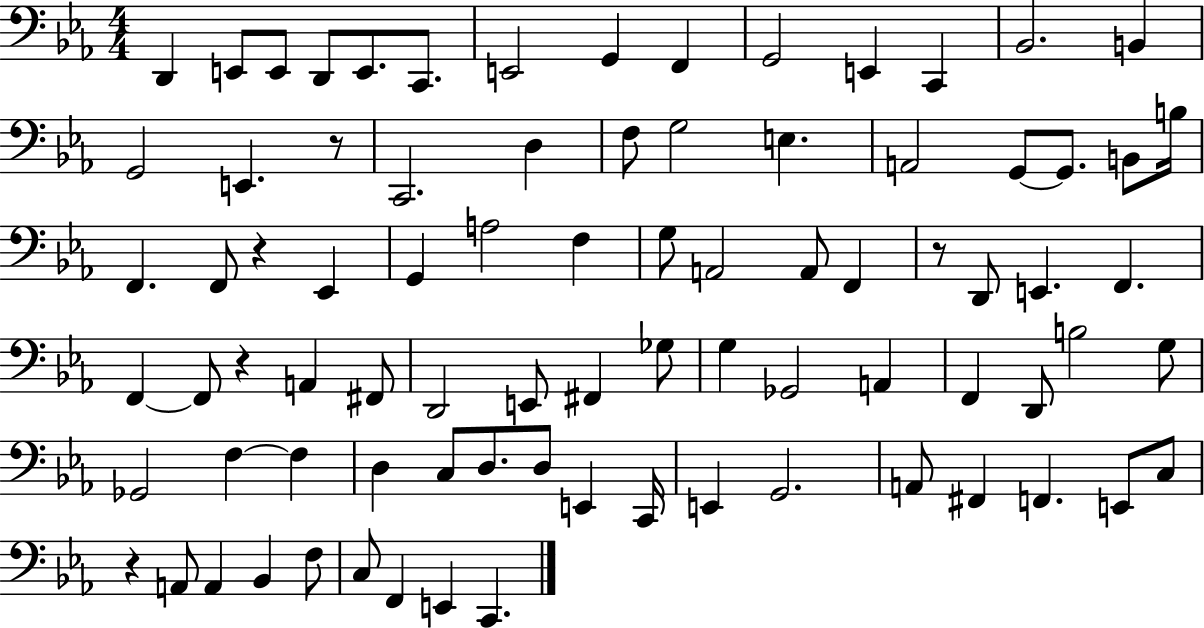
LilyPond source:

{
  \clef bass
  \numericTimeSignature
  \time 4/4
  \key ees \major
  d,4 e,8 e,8 d,8 e,8. c,8. | e,2 g,4 f,4 | g,2 e,4 c,4 | bes,2. b,4 | \break g,2 e,4. r8 | c,2. d4 | f8 g2 e4. | a,2 g,8~ g,8. b,8 b16 | \break f,4. f,8 r4 ees,4 | g,4 a2 f4 | g8 a,2 a,8 f,4 | r8 d,8 e,4. f,4. | \break f,4~ f,8 r4 a,4 fis,8 | d,2 e,8 fis,4 ges8 | g4 ges,2 a,4 | f,4 d,8 b2 g8 | \break ges,2 f4~ f4 | d4 c8 d8. d8 e,4 c,16 | e,4 g,2. | a,8 fis,4 f,4. e,8 c8 | \break r4 a,8 a,4 bes,4 f8 | c8 f,4 e,4 c,4. | \bar "|."
}